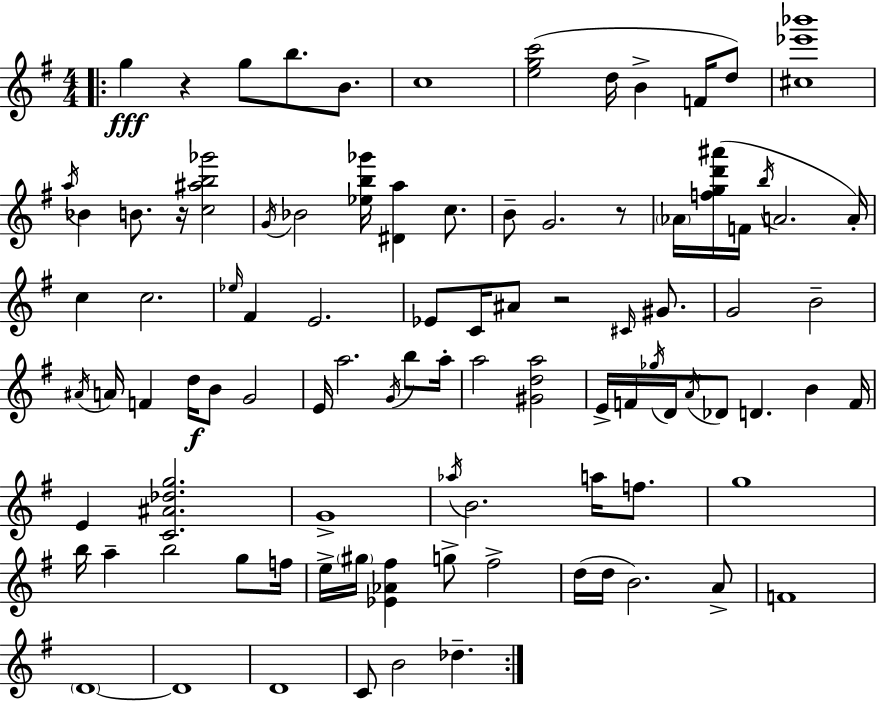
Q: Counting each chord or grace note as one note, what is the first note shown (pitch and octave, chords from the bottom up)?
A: G5